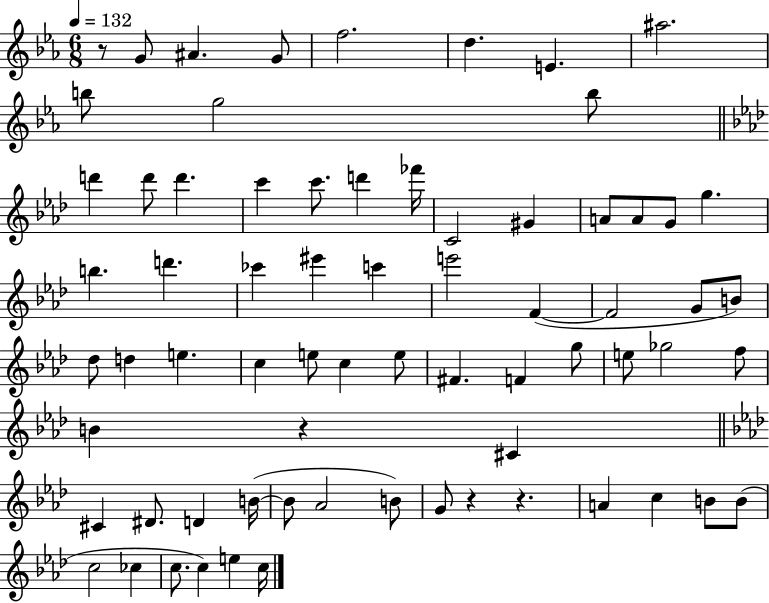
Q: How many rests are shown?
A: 4